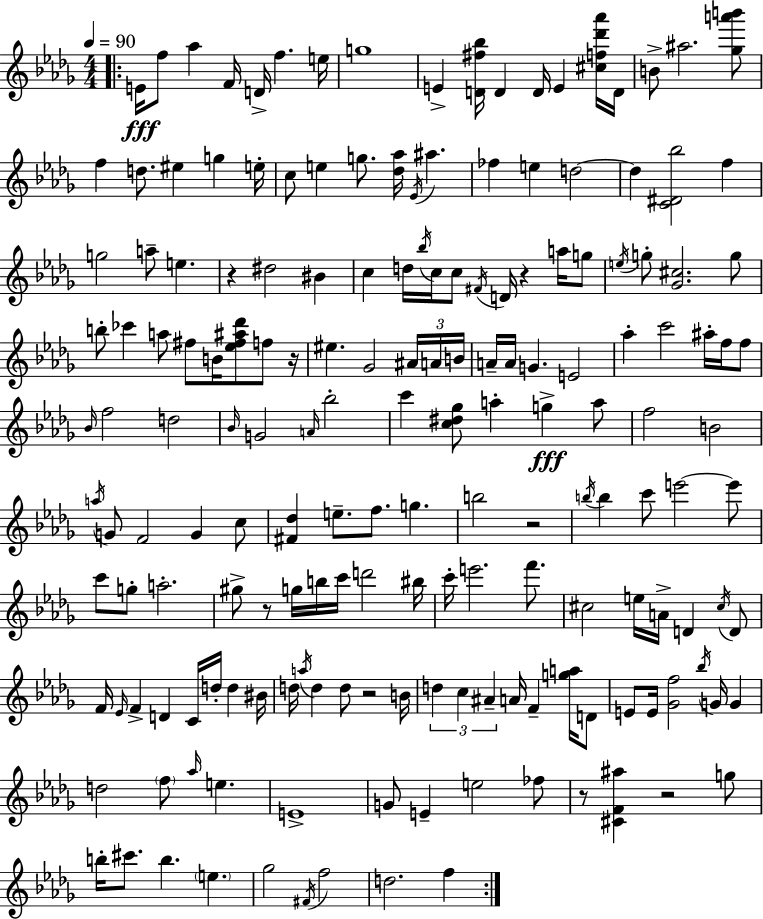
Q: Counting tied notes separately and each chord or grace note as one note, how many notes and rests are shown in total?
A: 175